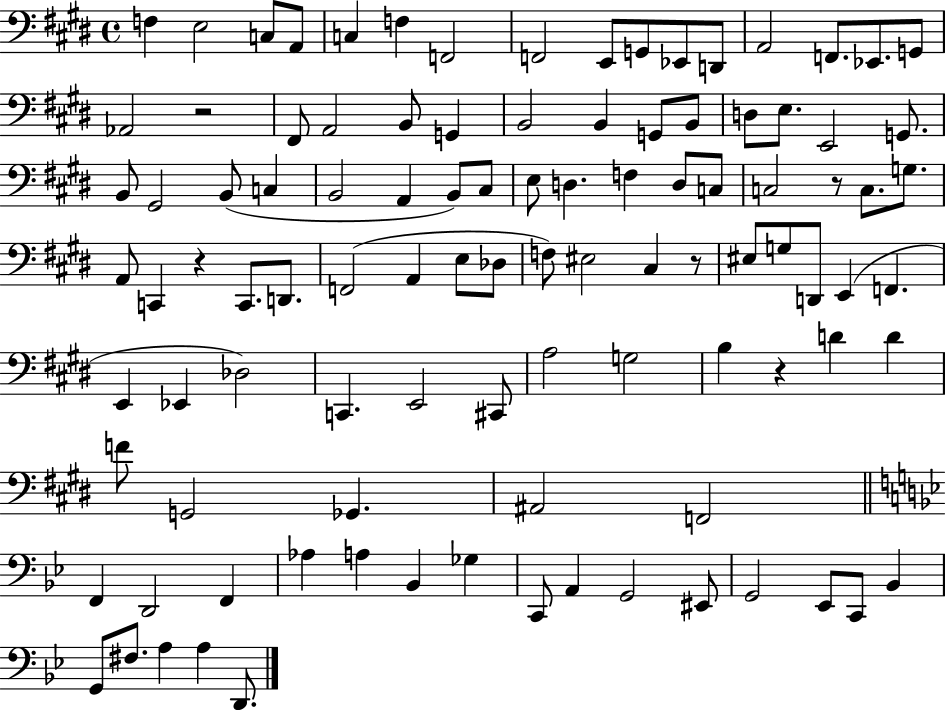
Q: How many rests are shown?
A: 5